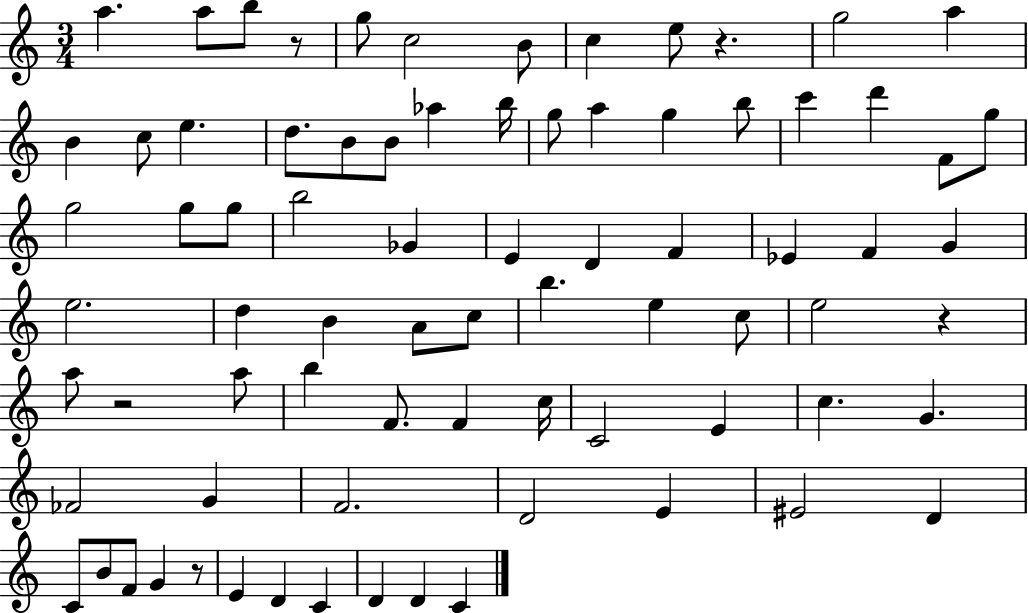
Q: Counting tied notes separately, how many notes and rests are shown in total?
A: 78